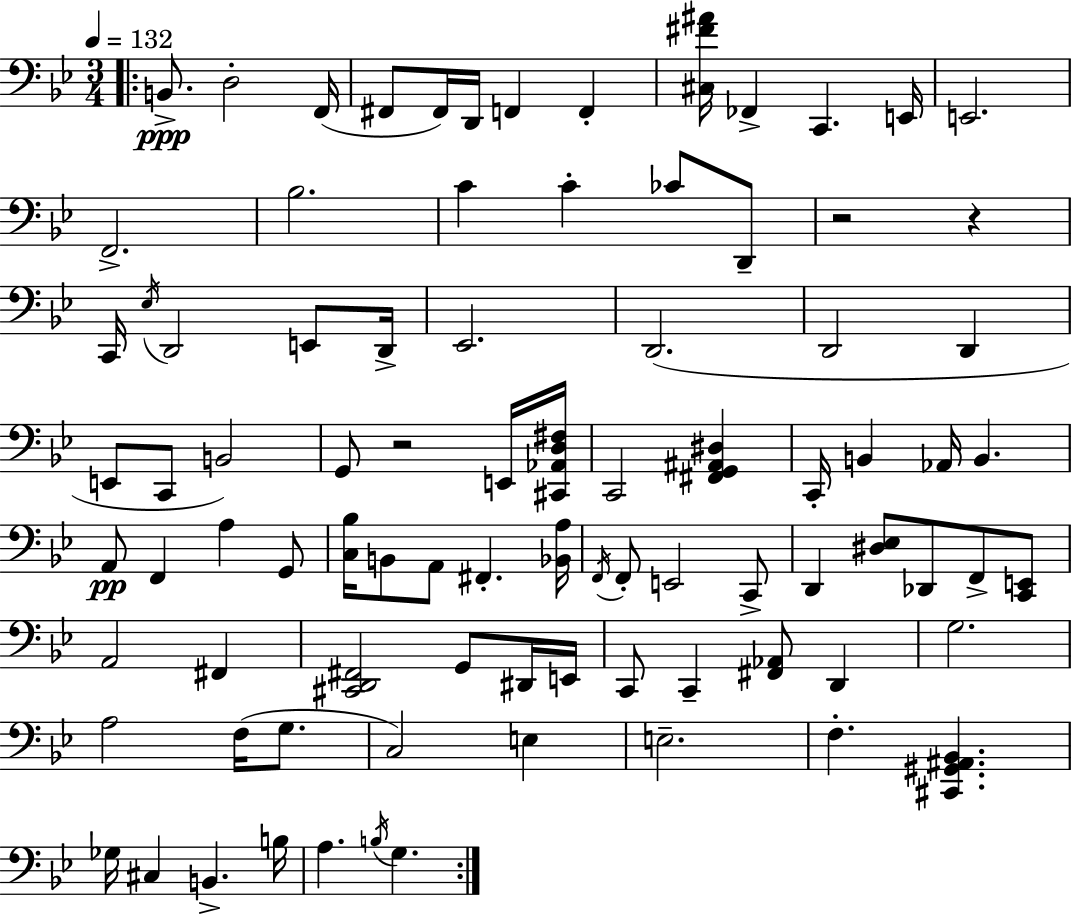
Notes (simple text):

B2/e. D3/h F2/s F#2/e F#2/s D2/s F2/q F2/q [C#3,F#4,A#4]/s Fb2/q C2/q. E2/s E2/h. F2/h. Bb3/h. C4/q C4/q Cb4/e D2/e R/h R/q C2/s {Eb3/s} D2/h E2/e D2/s Eb2/h. D2/h. D2/h D2/q E2/e C2/e B2/h G2/e R/h E2/s [C#2,Ab2,D3,F#3]/s C2/h [F#2,G2,A#2,D#3]/q C2/s B2/q Ab2/s B2/q. A2/e F2/q A3/q G2/e [C3,Bb3]/s B2/e A2/e F#2/q. [Bb2,A3]/s {F2/s} F2/e E2/h C2/e D2/q [D#3,Eb3]/e Db2/e F2/e [C2,E2]/e A2/h F#2/q [C#2,D2,F#2]/h G2/e D#2/s E2/s C2/e C2/q [F#2,Ab2]/e D2/q G3/h. A3/h F3/s G3/e. C3/h E3/q E3/h. F3/q. [C#2,G#2,A#2,Bb2]/q. Gb3/s C#3/q B2/q. B3/s A3/q. {B3/s} G3/q.